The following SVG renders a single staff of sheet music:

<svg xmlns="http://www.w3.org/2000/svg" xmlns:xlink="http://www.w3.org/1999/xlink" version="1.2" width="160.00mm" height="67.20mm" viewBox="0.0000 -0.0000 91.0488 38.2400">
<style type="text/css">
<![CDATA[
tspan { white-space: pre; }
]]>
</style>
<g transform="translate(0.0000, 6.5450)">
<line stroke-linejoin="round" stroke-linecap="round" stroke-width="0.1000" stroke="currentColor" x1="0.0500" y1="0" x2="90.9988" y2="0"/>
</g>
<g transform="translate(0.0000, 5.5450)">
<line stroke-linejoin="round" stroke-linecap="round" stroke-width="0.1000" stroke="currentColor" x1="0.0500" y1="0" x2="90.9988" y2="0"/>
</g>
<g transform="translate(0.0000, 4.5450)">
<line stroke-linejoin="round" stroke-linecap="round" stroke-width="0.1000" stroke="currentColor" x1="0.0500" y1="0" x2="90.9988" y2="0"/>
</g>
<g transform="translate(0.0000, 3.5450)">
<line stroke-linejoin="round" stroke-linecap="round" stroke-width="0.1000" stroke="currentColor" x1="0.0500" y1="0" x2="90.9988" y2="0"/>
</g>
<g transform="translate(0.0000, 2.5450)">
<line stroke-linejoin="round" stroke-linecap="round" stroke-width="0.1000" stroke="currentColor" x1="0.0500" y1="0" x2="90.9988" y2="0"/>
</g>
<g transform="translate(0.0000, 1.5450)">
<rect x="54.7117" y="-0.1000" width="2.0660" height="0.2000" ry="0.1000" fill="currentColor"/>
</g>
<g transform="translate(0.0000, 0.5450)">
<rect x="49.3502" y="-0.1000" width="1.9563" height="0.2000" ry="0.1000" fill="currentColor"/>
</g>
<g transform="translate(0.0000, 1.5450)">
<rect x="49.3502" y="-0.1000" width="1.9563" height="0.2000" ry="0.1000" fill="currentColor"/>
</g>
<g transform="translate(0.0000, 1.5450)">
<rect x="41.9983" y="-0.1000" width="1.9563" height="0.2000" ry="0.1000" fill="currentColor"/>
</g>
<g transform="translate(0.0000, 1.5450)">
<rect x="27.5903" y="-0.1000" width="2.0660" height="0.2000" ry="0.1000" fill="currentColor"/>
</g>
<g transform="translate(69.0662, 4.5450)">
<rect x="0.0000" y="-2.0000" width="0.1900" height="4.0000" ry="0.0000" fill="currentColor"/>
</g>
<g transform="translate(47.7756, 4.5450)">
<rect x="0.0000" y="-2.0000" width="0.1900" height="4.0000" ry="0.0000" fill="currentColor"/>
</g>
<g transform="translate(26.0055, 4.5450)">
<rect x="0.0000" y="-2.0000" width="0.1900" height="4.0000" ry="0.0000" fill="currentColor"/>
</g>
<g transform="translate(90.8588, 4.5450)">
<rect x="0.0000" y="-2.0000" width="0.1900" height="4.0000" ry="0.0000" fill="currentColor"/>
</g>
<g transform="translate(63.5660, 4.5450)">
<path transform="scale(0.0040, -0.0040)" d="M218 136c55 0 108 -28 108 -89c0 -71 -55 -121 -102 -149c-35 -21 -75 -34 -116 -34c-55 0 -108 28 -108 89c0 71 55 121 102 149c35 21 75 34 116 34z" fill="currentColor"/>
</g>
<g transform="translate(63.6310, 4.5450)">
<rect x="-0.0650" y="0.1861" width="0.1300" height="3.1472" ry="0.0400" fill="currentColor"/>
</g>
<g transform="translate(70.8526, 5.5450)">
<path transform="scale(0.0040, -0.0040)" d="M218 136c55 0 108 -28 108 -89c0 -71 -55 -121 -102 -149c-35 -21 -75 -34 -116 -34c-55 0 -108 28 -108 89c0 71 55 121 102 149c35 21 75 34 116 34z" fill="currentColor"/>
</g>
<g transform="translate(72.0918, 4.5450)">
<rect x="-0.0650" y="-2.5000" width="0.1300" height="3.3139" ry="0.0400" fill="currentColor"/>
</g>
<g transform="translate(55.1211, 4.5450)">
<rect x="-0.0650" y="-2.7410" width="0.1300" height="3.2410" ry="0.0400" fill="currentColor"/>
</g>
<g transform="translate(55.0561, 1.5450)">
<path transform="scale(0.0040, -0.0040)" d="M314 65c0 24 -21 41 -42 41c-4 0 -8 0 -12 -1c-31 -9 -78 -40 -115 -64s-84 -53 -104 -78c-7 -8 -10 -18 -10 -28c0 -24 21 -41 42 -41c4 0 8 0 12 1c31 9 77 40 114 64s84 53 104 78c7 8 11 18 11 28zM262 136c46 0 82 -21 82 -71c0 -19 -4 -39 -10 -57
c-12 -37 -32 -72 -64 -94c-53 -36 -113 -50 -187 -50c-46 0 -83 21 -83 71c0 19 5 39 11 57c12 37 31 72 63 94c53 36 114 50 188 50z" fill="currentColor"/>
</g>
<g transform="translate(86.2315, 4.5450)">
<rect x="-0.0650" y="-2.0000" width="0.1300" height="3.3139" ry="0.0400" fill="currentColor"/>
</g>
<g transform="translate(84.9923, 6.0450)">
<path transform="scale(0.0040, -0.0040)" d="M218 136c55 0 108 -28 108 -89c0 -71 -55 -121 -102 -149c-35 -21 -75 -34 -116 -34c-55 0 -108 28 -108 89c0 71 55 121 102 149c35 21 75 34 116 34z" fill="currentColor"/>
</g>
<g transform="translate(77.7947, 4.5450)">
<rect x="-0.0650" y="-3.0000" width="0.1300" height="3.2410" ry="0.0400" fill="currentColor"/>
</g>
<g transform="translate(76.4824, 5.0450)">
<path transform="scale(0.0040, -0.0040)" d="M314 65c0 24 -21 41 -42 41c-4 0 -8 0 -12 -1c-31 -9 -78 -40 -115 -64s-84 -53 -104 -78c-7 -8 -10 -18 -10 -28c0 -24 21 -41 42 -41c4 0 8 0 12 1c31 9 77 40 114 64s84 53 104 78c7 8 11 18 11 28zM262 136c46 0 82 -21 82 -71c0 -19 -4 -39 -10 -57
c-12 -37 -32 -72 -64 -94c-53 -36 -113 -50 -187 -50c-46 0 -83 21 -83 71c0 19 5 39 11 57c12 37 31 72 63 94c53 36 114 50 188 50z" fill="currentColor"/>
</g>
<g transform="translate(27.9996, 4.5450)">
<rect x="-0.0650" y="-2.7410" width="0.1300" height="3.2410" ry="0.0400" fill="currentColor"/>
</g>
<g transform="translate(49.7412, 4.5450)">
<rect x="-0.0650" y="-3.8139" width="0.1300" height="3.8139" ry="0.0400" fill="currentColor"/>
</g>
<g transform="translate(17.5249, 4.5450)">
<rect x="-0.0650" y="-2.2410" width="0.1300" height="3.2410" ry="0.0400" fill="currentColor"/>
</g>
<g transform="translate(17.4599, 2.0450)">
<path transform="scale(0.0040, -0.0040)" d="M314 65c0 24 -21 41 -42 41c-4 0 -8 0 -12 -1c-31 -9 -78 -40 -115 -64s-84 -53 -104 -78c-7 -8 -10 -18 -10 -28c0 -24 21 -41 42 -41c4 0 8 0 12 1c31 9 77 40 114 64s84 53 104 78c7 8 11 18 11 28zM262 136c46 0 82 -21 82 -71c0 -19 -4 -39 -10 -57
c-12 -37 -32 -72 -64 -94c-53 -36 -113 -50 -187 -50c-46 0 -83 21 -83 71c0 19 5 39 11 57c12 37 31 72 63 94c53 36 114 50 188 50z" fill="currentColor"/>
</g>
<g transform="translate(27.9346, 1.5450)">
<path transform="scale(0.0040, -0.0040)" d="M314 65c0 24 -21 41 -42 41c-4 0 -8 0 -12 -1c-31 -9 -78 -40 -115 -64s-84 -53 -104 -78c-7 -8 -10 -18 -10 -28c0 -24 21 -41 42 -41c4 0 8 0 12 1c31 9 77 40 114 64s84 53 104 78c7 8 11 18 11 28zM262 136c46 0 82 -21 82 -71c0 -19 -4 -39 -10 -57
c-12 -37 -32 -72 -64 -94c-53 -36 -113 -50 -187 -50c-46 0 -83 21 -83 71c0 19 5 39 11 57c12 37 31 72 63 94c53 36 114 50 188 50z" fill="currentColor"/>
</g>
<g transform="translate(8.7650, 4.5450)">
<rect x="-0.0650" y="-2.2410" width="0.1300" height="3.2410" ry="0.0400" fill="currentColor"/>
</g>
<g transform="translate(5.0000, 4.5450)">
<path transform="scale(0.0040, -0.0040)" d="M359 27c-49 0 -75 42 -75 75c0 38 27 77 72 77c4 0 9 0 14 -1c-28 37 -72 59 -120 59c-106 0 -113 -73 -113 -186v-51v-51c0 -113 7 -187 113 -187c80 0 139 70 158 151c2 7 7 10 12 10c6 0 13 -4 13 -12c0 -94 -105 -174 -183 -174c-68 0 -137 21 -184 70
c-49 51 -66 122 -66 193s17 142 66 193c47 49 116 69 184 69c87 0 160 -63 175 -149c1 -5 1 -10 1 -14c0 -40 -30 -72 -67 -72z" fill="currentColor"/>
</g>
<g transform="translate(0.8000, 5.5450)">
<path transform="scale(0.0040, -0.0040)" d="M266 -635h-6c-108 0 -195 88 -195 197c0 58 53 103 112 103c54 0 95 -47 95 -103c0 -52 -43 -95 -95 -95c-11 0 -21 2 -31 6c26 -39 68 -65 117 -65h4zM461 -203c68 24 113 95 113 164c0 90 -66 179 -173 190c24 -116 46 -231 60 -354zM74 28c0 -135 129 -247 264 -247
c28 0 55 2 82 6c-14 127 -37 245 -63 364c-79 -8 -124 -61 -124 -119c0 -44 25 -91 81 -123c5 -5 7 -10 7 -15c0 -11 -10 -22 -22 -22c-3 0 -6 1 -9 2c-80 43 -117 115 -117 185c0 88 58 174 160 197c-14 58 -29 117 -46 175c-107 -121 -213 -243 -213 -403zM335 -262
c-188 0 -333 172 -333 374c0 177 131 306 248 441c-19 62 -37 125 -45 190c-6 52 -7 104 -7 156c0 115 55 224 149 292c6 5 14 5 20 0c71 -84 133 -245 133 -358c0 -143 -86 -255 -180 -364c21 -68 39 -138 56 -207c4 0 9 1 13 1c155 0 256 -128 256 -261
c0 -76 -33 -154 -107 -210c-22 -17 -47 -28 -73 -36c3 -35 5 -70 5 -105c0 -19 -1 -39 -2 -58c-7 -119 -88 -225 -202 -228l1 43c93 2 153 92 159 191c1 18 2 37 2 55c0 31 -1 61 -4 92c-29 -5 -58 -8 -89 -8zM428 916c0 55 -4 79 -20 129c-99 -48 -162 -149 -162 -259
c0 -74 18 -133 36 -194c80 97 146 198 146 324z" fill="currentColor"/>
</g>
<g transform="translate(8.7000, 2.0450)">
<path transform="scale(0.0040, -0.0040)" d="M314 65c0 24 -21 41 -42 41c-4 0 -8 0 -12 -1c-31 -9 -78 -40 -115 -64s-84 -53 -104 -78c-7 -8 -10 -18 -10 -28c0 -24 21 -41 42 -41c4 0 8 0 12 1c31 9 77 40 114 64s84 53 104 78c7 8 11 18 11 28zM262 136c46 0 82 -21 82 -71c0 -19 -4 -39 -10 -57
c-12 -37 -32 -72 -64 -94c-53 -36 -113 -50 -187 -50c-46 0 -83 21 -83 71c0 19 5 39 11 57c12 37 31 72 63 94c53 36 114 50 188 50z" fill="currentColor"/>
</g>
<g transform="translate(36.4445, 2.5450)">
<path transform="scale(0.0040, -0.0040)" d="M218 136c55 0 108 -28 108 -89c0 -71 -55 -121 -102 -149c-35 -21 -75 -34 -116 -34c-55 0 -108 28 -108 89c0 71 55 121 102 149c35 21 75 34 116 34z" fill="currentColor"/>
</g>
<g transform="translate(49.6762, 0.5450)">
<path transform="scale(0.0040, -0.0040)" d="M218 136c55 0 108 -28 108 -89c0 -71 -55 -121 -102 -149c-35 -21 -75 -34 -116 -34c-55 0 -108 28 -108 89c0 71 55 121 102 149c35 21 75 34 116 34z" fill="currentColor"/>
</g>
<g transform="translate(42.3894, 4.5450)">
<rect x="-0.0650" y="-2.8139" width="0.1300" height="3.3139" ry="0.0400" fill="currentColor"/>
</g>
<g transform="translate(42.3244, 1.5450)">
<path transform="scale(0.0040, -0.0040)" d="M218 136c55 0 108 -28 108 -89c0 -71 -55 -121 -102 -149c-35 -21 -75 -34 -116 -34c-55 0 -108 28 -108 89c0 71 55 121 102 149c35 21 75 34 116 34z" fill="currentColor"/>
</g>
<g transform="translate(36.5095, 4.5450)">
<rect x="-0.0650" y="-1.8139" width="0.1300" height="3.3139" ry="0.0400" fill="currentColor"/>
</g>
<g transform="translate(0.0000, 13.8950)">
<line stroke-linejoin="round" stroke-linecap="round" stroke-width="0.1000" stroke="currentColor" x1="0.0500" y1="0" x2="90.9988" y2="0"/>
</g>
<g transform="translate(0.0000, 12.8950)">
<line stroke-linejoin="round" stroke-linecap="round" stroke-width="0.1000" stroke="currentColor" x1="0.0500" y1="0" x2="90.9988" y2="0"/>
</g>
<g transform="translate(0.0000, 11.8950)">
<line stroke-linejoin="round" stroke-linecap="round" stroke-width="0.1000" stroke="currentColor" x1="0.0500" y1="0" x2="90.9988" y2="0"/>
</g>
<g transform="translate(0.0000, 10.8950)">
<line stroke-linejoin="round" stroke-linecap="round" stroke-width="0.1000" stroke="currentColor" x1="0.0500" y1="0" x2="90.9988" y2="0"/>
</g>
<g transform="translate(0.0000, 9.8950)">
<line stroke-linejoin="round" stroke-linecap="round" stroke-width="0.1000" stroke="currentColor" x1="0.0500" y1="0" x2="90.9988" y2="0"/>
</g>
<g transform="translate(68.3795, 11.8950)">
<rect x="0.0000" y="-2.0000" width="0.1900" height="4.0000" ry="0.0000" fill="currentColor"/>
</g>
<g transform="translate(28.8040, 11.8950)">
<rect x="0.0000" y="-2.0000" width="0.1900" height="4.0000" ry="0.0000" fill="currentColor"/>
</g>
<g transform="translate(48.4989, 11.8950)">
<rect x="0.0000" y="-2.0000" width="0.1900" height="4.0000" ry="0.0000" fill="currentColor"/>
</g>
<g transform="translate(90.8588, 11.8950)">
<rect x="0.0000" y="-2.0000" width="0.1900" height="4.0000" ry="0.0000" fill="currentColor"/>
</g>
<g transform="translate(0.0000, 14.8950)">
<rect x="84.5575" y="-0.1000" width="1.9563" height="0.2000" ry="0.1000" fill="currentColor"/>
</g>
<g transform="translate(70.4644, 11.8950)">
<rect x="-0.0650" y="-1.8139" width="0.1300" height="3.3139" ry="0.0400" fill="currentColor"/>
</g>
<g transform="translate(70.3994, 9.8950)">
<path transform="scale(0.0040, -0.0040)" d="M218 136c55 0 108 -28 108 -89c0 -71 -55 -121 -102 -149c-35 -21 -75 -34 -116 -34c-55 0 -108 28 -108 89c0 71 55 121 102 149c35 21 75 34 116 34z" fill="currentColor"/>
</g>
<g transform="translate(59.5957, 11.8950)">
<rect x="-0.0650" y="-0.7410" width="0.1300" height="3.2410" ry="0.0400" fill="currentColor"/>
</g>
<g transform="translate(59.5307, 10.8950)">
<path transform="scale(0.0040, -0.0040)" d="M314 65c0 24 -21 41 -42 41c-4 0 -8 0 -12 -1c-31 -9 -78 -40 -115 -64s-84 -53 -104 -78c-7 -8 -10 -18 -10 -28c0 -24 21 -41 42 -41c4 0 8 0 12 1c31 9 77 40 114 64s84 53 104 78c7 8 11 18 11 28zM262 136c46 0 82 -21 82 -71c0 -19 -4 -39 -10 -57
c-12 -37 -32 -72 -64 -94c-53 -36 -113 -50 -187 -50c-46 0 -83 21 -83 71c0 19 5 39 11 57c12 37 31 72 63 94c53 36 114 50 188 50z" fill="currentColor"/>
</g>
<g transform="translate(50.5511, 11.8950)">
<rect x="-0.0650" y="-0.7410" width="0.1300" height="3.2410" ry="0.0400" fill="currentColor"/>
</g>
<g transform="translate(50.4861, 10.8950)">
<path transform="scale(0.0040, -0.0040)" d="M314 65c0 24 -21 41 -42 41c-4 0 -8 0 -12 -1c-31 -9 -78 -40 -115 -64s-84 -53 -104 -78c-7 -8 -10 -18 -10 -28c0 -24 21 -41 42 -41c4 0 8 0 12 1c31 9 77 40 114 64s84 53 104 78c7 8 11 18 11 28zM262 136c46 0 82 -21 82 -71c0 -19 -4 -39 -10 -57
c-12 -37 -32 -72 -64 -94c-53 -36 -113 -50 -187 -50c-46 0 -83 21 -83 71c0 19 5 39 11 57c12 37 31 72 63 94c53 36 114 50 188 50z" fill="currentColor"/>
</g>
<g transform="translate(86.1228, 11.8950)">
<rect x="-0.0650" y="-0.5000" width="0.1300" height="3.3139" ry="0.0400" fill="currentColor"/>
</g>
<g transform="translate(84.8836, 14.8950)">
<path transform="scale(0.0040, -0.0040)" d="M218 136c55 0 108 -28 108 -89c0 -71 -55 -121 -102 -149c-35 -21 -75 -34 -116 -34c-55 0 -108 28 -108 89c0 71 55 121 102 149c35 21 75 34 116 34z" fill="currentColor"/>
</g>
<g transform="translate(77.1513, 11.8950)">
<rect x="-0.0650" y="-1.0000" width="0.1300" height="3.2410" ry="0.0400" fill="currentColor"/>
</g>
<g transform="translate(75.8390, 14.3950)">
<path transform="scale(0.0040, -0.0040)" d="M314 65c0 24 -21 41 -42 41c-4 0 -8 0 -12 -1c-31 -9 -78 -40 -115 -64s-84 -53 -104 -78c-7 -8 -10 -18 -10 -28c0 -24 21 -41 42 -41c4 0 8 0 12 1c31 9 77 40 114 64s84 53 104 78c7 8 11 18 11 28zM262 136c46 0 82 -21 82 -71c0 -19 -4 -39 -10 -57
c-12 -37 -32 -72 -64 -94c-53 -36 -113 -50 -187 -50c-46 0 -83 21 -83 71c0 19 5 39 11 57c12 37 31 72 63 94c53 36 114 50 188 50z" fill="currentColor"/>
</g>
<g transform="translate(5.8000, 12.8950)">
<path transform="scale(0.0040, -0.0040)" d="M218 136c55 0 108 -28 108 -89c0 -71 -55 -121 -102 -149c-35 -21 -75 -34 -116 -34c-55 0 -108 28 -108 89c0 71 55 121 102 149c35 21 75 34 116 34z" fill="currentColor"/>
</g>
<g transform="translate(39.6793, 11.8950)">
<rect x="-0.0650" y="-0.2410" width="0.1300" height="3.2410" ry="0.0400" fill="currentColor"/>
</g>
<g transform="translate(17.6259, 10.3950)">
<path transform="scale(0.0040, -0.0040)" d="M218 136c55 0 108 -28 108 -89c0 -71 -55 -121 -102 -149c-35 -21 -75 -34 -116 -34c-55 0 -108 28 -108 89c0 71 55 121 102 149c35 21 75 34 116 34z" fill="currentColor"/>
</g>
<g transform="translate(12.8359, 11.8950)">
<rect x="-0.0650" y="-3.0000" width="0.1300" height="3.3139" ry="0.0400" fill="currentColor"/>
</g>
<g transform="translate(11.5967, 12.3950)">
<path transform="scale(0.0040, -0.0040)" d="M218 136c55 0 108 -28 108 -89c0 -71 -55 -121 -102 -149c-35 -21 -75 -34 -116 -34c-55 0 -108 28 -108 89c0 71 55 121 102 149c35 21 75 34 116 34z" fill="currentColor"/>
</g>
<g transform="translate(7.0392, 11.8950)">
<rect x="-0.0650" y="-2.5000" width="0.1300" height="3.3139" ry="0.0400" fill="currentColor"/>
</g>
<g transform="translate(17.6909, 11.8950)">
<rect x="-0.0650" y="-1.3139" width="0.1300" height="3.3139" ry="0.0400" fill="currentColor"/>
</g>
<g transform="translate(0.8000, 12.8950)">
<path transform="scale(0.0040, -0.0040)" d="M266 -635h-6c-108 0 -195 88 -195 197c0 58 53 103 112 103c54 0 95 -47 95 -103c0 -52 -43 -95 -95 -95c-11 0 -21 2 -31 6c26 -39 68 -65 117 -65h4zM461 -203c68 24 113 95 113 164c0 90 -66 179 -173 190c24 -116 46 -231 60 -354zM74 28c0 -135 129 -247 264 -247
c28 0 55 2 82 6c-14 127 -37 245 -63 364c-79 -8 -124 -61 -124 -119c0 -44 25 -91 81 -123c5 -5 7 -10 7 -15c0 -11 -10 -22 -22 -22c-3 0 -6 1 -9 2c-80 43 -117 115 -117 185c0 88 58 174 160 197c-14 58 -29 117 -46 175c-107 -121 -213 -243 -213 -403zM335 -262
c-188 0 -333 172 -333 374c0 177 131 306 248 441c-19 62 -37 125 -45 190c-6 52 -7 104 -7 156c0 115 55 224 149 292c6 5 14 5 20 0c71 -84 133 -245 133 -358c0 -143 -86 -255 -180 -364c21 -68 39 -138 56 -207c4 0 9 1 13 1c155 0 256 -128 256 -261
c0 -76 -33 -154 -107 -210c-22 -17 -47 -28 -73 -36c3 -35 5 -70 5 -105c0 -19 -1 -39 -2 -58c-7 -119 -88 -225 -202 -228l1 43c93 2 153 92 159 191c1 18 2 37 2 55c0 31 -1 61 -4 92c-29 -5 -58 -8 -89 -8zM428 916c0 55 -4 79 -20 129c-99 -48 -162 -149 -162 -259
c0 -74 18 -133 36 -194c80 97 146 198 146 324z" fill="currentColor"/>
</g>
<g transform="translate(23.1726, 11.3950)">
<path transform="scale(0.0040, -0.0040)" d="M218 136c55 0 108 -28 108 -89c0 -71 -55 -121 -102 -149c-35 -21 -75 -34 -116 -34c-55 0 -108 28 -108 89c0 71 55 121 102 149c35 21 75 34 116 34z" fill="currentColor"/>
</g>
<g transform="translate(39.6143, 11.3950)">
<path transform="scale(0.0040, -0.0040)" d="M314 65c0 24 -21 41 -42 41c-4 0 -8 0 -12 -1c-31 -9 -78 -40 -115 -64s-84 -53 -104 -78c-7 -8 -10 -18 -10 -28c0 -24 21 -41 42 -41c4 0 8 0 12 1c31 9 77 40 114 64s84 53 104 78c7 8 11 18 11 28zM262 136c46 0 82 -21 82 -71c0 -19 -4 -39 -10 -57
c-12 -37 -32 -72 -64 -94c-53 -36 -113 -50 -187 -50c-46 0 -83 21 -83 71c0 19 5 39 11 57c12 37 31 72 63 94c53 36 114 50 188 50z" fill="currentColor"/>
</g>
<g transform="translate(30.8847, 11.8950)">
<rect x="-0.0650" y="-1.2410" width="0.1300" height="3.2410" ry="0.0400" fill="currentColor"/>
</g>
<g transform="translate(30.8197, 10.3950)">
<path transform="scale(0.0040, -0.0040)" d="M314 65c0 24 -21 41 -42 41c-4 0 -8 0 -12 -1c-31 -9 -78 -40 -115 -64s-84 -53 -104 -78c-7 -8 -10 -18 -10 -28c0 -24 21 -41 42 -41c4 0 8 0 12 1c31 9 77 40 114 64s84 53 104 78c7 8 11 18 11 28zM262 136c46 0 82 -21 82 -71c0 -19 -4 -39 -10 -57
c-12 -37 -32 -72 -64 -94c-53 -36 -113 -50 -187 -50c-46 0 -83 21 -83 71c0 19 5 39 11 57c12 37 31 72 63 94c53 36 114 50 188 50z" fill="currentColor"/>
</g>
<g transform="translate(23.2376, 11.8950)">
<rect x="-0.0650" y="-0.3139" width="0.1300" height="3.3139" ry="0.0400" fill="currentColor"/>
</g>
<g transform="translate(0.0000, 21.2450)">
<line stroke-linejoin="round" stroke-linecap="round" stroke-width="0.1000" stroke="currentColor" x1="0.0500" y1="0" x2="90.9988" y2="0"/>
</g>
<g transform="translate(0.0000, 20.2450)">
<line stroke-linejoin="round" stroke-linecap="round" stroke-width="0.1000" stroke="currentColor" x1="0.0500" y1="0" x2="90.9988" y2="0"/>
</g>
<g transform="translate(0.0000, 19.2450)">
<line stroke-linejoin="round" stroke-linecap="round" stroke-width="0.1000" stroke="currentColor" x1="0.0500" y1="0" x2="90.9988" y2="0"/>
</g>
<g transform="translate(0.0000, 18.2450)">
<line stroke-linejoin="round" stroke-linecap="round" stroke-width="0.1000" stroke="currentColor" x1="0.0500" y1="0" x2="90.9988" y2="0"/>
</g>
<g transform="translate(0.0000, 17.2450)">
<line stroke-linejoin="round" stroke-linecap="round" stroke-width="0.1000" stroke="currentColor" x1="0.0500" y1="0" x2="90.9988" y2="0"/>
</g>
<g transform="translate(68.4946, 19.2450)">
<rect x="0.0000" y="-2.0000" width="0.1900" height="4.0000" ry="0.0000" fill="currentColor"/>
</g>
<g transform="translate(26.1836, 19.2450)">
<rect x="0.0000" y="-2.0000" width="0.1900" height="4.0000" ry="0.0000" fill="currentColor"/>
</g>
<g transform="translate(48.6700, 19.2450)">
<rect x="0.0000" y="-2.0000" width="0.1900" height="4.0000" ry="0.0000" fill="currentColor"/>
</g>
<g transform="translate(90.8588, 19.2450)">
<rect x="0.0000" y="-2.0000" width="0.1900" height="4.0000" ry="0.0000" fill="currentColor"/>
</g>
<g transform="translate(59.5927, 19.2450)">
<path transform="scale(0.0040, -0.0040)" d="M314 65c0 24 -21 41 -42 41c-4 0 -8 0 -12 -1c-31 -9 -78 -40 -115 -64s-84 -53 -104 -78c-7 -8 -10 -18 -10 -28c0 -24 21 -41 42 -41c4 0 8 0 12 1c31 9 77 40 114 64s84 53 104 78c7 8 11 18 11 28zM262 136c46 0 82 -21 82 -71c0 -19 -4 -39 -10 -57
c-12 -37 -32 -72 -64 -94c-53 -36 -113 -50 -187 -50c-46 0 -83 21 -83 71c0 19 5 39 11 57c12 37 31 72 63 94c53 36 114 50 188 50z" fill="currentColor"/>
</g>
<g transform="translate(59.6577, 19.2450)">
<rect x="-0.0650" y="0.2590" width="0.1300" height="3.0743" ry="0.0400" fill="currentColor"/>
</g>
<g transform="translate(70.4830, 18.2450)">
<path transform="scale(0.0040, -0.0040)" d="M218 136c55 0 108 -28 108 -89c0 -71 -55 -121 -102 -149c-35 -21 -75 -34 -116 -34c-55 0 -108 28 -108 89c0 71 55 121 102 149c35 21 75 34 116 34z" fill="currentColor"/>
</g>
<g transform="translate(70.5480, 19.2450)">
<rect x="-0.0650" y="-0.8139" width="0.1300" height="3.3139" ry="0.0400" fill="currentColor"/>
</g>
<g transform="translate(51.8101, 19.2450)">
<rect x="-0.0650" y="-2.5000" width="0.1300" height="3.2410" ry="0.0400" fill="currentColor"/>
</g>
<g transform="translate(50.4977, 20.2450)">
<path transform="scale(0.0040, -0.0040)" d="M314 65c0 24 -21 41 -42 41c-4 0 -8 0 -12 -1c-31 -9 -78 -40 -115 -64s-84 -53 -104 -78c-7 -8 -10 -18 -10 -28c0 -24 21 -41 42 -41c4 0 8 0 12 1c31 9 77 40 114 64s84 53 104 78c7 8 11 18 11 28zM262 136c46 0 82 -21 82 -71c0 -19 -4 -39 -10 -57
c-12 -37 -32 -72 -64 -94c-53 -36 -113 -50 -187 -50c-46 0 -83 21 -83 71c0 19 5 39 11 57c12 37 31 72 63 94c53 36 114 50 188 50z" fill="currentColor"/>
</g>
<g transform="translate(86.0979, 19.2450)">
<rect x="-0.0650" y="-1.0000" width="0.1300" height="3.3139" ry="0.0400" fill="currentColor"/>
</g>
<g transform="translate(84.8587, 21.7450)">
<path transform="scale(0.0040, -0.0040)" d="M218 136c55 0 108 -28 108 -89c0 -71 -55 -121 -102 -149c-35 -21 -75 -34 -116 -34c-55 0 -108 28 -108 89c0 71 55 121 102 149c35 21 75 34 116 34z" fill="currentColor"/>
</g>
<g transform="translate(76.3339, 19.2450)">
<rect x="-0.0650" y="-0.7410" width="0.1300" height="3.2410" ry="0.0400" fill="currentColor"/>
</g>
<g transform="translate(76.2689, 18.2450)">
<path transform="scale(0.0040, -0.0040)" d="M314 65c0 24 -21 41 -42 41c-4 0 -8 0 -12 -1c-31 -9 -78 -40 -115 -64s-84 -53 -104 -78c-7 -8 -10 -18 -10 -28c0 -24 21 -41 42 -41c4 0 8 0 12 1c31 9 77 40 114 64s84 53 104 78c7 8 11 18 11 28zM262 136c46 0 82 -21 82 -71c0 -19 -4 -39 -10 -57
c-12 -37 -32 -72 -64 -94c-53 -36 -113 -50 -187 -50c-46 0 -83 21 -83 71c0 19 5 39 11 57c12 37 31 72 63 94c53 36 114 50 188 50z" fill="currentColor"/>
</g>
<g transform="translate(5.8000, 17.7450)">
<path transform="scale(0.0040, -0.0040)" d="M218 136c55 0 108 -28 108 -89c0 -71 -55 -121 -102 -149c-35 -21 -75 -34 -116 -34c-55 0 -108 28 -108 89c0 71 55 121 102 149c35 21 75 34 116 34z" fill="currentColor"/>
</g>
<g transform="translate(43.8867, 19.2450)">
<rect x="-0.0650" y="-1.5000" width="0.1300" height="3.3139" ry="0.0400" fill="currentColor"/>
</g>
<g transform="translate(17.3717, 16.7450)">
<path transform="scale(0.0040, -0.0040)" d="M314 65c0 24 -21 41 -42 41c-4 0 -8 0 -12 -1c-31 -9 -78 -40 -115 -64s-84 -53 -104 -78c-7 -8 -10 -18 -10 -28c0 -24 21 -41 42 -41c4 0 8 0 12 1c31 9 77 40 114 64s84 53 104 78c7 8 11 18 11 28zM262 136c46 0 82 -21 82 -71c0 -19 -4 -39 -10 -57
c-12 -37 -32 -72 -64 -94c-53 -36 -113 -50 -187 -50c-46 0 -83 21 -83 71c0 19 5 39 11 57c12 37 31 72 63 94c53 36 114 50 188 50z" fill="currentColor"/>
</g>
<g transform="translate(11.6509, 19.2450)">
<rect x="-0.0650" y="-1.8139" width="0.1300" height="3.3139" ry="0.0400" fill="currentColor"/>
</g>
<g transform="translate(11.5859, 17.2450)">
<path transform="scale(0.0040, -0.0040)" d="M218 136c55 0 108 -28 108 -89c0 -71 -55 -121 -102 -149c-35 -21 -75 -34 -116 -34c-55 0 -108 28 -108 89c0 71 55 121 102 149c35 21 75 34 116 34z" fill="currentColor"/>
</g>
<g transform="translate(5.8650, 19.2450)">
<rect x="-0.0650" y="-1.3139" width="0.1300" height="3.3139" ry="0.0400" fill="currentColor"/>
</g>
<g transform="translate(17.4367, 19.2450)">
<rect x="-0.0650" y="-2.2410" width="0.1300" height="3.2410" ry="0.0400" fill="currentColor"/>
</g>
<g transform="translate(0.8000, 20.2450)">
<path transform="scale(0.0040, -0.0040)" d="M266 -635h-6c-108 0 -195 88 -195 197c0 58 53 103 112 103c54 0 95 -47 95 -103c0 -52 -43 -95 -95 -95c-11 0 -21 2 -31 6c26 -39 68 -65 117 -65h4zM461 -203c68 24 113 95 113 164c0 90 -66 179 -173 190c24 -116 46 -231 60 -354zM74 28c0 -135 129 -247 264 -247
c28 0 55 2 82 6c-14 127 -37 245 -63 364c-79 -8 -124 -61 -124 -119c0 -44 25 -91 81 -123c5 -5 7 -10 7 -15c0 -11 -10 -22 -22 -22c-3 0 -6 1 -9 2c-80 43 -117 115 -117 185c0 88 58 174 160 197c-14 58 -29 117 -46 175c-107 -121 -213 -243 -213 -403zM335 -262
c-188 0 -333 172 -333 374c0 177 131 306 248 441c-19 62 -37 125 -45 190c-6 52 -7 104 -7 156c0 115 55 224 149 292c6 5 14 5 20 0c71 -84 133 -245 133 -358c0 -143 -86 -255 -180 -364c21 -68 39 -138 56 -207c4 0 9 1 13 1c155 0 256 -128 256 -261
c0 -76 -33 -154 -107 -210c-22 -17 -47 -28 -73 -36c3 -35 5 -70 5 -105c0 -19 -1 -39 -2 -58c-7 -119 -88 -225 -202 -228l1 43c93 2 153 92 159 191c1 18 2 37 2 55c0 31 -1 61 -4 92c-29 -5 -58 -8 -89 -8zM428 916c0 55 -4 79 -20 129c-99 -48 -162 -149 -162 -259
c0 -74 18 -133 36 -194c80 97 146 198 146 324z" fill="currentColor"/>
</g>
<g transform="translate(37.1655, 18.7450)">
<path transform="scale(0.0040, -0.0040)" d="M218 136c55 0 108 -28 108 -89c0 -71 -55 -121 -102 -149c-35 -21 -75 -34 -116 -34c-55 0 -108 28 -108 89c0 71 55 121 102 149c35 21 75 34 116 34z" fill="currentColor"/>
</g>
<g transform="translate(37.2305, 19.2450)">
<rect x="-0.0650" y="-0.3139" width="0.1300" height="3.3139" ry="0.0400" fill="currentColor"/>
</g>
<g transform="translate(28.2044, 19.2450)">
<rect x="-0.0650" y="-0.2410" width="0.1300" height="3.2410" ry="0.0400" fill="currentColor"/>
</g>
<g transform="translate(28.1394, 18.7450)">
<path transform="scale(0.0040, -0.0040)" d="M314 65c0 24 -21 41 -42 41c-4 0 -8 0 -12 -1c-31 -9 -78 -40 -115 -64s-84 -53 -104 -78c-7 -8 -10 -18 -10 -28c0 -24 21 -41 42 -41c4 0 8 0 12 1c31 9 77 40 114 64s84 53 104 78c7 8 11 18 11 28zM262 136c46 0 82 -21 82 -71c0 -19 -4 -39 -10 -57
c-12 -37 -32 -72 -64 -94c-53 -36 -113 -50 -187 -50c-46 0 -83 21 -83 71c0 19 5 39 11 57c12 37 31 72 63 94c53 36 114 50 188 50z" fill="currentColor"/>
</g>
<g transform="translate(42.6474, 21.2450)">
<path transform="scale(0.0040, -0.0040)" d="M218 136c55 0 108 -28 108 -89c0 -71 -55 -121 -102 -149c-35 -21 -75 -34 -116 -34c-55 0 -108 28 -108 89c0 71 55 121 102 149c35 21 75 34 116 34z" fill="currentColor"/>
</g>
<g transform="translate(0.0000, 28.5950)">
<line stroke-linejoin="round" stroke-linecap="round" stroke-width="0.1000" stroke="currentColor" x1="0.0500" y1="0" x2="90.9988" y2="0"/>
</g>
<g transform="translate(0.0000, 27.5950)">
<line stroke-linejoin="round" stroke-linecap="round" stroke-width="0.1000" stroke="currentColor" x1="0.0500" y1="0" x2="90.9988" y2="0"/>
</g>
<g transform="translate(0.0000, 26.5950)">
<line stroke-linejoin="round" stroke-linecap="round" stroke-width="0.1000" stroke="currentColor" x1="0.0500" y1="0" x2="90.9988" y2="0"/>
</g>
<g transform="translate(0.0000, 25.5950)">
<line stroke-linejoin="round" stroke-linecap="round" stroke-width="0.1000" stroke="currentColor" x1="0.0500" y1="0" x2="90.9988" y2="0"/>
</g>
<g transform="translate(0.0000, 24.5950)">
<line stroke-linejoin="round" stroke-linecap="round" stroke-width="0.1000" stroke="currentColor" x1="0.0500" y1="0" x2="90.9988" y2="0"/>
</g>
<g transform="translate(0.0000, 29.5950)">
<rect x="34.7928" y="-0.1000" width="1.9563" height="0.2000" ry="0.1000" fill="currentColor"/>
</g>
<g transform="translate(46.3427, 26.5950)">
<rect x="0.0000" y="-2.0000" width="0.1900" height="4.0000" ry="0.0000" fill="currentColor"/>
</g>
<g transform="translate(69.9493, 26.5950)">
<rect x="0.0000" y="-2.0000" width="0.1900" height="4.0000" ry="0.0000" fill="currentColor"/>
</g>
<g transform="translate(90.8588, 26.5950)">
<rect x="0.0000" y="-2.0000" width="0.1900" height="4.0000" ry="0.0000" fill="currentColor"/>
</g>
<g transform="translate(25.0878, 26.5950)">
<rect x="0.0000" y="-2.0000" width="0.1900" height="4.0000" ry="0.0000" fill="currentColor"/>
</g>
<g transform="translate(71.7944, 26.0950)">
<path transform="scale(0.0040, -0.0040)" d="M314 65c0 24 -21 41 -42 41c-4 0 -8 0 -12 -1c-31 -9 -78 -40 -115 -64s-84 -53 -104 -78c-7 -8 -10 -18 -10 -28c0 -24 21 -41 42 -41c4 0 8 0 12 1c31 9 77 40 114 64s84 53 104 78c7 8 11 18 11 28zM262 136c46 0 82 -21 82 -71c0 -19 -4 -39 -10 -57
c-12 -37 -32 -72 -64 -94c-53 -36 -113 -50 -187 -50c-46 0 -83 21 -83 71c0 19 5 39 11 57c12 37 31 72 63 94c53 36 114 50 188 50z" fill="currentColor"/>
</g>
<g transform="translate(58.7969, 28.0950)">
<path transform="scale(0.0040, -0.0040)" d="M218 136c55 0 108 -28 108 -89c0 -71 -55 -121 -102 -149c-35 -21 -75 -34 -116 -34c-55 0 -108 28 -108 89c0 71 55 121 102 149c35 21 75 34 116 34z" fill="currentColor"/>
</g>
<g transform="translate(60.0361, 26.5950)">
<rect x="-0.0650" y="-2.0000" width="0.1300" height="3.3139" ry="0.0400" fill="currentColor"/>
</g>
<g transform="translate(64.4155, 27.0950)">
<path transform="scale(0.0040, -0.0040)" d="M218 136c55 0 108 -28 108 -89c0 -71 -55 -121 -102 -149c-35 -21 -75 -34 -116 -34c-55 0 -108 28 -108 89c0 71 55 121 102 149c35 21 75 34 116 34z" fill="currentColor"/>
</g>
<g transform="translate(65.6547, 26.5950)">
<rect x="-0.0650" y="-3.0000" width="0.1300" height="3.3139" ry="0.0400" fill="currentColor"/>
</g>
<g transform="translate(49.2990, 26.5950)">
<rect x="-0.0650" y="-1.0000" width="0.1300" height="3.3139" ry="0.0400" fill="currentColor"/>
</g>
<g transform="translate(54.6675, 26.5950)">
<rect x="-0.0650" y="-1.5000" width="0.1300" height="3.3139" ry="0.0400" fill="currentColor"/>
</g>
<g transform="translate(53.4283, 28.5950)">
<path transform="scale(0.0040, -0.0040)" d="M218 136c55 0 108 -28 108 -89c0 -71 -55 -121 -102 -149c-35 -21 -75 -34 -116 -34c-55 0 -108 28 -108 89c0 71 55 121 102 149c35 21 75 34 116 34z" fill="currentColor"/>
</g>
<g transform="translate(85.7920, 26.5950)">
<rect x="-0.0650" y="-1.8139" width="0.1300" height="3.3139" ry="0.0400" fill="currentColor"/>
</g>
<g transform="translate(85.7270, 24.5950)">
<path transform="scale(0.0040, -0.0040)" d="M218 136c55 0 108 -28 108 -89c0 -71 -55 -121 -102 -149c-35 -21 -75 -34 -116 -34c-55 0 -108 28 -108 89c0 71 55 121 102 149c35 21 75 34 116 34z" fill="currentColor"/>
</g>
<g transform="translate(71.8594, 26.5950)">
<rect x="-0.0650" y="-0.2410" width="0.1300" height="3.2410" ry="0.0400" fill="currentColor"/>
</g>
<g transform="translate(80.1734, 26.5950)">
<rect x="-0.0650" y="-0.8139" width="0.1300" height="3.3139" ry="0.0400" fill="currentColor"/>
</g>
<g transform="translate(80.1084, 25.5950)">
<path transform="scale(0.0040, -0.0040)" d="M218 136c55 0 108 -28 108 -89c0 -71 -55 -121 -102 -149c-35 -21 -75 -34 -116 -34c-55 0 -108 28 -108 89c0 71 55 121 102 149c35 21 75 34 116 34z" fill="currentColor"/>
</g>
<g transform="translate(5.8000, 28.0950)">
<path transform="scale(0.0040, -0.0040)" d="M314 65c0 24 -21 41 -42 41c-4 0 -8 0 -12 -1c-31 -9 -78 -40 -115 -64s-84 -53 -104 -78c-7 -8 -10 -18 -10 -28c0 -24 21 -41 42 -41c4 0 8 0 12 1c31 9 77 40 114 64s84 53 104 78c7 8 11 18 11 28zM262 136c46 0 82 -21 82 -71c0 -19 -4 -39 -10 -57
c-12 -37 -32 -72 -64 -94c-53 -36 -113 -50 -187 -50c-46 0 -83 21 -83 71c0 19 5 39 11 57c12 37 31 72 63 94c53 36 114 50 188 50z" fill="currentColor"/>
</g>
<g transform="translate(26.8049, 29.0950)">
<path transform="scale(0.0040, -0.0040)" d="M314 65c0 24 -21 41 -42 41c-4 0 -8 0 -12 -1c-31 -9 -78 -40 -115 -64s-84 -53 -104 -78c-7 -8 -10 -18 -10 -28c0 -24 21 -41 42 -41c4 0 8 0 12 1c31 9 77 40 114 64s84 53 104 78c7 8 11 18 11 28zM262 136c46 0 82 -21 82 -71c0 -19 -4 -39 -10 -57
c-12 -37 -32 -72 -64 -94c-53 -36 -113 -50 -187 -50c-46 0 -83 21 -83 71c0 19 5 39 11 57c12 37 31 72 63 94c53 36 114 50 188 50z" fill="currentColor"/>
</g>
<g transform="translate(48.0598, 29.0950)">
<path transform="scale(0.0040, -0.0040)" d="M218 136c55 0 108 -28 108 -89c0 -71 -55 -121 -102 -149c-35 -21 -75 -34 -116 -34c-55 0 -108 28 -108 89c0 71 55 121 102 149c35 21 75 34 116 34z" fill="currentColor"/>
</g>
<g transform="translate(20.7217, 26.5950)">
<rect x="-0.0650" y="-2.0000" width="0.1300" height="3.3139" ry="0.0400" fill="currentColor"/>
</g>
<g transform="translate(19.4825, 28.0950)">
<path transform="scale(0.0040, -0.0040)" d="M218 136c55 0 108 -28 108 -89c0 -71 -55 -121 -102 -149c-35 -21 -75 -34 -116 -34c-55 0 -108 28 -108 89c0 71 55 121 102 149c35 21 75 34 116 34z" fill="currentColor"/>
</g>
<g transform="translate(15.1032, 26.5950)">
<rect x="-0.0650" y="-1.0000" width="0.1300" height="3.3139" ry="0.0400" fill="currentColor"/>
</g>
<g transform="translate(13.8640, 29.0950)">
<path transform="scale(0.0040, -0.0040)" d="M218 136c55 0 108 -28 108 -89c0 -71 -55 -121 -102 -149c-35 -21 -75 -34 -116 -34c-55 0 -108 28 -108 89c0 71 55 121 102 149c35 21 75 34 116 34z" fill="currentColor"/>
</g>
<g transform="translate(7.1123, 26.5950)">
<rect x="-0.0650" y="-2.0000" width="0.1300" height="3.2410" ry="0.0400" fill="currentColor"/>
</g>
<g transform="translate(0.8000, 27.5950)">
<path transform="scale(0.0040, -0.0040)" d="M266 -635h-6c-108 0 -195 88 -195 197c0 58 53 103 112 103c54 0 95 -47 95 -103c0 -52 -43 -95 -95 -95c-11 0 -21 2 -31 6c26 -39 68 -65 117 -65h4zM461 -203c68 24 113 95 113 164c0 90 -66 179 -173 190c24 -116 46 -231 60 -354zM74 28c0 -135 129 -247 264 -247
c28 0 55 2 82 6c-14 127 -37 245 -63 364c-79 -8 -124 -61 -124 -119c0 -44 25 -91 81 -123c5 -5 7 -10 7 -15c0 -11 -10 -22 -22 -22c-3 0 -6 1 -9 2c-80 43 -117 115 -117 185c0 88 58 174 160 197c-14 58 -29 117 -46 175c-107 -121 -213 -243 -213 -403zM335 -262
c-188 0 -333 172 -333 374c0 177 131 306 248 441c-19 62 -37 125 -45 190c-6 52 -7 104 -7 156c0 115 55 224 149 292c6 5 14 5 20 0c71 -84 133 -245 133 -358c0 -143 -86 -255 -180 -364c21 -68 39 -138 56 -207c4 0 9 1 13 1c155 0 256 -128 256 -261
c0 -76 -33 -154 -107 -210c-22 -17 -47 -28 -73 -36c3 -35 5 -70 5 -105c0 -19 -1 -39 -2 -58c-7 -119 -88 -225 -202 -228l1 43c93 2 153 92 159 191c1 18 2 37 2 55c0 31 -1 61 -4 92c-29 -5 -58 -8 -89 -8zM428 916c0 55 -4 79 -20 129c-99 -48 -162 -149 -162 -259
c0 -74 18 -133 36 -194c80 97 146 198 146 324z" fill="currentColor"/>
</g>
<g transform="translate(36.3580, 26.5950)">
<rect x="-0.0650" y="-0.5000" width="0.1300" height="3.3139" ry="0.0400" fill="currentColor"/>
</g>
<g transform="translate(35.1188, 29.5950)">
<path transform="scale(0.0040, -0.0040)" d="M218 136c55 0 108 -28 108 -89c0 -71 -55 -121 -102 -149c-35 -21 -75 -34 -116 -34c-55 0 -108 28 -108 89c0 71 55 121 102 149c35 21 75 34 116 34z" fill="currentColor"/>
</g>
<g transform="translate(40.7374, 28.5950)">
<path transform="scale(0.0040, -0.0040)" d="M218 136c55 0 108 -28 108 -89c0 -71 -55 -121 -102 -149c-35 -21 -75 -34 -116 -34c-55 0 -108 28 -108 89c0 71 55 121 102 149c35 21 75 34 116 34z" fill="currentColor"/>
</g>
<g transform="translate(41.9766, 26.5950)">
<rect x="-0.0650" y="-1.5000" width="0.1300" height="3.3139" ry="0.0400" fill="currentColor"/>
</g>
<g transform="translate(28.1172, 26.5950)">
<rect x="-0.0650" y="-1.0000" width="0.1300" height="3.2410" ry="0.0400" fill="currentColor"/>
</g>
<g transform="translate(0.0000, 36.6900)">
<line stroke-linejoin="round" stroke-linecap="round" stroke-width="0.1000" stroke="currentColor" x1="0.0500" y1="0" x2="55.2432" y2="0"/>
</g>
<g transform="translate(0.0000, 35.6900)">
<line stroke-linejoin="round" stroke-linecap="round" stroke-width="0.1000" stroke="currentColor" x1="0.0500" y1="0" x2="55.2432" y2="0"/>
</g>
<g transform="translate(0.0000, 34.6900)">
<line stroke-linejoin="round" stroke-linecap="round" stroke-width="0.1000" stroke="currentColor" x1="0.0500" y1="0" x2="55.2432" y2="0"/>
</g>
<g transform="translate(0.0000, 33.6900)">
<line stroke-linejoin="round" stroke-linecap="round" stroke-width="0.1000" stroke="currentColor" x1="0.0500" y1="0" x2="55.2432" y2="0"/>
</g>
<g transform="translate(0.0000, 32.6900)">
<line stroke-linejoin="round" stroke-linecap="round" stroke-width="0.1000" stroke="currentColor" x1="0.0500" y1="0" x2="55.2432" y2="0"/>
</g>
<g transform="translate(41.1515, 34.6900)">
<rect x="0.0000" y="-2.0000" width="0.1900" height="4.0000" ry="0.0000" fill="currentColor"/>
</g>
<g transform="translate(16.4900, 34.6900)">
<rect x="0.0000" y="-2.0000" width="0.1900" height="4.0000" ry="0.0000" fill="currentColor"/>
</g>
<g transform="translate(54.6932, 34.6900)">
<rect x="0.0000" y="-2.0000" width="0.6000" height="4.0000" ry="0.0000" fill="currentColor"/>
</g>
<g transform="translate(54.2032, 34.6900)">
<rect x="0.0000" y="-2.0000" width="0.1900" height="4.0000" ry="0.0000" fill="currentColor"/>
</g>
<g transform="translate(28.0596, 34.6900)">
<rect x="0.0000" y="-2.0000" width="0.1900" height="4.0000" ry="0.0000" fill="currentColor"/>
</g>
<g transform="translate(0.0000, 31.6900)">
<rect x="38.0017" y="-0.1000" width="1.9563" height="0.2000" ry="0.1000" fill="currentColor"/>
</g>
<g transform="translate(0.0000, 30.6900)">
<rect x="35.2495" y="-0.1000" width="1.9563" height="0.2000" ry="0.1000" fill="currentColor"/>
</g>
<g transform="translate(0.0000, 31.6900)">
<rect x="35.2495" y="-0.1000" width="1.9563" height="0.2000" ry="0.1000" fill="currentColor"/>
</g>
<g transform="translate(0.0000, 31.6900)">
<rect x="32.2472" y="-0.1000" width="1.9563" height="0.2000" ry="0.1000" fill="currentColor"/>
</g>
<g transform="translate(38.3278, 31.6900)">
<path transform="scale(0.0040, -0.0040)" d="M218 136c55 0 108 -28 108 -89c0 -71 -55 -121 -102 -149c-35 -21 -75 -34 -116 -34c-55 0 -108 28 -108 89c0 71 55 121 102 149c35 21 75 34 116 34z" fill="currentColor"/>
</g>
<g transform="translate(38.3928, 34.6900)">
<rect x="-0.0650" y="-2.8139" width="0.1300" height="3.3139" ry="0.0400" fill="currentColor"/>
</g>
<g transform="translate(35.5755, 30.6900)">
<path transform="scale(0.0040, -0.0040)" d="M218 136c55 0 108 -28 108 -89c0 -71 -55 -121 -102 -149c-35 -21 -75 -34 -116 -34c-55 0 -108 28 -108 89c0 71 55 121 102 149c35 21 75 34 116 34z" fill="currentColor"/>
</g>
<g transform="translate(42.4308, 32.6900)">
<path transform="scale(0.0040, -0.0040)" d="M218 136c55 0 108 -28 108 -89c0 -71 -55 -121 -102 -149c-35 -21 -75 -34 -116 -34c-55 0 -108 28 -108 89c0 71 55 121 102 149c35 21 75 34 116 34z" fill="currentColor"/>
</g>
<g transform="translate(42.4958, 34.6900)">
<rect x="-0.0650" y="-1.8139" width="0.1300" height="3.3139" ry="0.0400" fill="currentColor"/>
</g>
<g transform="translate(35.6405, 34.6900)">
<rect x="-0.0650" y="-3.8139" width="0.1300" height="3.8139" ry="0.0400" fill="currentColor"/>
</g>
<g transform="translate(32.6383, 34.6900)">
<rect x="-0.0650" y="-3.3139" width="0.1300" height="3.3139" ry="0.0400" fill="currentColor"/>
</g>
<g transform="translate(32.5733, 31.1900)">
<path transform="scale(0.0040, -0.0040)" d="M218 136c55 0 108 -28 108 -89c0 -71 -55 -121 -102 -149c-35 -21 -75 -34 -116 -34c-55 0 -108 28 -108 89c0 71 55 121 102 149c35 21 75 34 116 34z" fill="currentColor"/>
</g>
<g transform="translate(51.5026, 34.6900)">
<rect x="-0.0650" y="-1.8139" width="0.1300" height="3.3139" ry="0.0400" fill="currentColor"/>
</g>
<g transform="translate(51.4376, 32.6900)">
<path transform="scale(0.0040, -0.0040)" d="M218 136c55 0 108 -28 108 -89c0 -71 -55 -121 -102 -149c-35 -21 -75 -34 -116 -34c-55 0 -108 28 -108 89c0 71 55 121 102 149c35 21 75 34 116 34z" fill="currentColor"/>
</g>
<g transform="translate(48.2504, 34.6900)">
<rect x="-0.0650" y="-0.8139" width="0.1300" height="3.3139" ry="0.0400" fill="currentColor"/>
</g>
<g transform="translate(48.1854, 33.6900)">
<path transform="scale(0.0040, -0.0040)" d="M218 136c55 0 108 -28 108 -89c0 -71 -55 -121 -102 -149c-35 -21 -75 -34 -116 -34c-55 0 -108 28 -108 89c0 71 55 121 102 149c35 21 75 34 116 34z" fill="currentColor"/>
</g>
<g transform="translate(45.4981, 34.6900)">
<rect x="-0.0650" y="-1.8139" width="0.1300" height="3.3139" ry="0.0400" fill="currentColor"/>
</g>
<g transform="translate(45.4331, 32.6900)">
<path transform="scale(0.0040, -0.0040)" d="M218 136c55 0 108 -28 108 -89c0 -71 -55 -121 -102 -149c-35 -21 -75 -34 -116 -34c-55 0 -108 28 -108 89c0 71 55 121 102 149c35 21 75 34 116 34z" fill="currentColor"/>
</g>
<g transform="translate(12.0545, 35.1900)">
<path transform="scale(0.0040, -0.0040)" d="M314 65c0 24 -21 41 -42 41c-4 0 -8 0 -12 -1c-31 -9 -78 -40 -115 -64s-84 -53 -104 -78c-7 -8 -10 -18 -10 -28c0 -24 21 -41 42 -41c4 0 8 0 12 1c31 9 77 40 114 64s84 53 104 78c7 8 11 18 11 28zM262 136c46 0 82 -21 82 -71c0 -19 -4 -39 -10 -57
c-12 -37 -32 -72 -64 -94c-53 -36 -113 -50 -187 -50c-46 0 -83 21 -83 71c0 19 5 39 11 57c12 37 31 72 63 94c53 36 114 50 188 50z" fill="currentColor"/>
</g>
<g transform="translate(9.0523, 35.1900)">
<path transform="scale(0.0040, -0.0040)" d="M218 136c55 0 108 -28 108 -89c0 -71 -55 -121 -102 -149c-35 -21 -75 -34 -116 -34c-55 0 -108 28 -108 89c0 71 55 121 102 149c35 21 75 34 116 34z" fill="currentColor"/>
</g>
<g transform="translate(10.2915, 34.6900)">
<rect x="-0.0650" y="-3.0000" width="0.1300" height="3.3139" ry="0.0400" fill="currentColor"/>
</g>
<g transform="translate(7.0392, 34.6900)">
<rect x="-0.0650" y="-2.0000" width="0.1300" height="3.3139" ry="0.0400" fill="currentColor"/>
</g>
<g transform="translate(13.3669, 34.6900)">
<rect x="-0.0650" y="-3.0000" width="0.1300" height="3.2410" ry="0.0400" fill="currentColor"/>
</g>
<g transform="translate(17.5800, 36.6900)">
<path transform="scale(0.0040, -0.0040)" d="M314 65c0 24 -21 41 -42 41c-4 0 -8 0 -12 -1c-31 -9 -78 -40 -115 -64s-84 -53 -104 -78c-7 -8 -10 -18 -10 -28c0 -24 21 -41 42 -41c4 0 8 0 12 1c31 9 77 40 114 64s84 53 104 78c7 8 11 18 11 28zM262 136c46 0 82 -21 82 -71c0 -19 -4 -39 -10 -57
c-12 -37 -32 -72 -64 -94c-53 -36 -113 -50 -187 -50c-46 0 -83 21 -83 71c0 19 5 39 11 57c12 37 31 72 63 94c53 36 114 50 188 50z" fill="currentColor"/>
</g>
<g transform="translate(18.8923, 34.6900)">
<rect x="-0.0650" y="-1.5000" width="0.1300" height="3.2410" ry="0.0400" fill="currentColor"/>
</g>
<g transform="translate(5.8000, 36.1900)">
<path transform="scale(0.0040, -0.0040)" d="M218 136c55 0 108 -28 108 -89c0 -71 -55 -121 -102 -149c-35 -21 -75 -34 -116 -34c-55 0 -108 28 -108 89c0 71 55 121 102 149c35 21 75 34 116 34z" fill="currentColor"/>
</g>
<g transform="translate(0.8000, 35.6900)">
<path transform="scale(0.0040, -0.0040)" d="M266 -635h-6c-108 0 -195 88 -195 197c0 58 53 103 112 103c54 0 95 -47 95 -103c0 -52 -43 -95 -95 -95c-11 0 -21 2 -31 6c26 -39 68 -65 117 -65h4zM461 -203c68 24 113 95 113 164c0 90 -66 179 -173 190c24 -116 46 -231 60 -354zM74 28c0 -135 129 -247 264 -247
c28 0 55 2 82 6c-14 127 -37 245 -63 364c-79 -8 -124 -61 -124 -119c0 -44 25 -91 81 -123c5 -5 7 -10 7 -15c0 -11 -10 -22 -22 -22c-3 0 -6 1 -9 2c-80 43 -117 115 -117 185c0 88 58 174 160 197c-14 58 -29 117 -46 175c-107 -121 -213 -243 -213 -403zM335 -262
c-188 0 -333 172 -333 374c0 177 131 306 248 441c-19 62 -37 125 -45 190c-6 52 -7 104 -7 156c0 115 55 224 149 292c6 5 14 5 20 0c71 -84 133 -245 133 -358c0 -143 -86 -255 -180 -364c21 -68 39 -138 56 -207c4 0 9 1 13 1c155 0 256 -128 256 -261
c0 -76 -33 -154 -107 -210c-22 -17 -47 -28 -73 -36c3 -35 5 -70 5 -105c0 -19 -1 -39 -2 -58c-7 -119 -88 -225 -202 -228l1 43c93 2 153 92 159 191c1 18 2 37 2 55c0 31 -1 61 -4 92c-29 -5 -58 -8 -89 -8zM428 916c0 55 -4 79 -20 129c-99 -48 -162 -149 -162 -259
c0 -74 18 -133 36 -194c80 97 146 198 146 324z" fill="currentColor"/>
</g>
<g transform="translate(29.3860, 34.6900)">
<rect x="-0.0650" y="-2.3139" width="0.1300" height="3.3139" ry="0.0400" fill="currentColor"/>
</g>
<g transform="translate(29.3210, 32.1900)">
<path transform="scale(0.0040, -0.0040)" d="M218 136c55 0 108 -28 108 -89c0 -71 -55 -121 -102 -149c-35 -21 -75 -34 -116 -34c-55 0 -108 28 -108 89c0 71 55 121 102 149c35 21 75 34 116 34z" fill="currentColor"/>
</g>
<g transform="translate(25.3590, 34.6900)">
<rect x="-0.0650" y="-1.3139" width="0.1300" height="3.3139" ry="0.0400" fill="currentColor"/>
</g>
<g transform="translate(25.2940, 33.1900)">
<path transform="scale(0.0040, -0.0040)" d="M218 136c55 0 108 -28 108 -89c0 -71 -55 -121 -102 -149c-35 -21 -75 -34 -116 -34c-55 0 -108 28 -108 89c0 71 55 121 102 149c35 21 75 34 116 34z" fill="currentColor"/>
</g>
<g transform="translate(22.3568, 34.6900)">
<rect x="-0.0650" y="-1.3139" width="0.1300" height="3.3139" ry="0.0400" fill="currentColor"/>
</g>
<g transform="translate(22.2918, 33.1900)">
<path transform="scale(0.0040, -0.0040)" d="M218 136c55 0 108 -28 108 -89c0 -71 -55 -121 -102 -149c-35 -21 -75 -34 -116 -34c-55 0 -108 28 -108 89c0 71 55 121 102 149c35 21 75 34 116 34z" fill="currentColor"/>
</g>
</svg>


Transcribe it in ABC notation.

X:1
T:
M:C
L:1/8
K:C
g4 g4 | a4 f2 a2 | c'2 a4 B2 | G2 A4 F2 |
G2 A2 e2 c2 | e4 c4 | d4 d4 | f2 D4 C2 |
e2 f2 g4 | c4 c2 E2 | G4 B4 | d2 d4 D2 |
F4 D2 F2 | D4 C2 E2 | D2 E2 F2 A2 | c4 d2 f2 |
F2 A2 A4 | E4 e2 e2 | g2 b2 c'2 a2 | f2 f2 d2 f2 |]